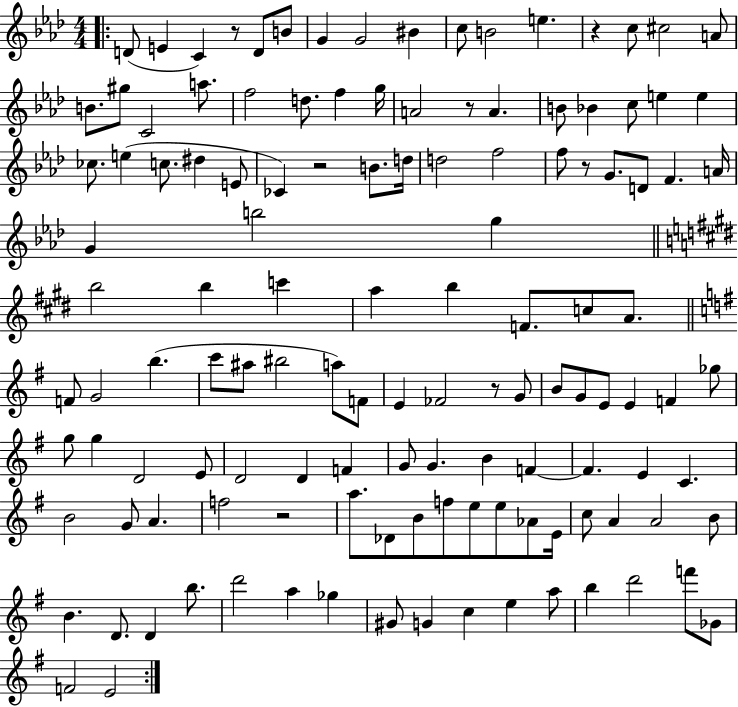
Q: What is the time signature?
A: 4/4